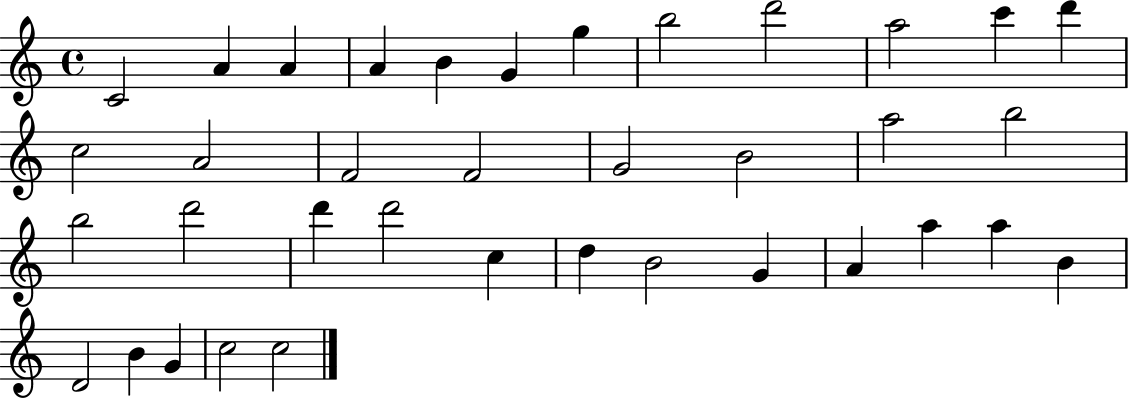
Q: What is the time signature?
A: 4/4